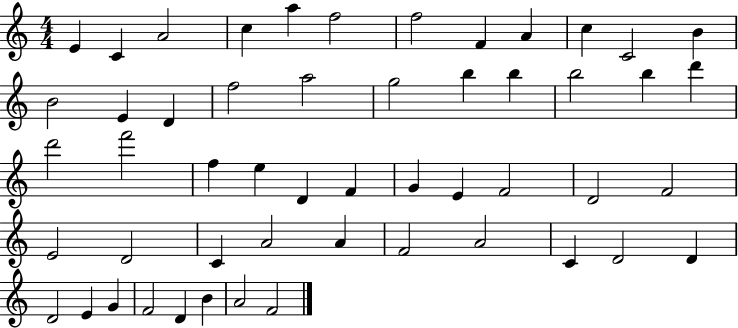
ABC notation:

X:1
T:
M:4/4
L:1/8
K:C
E2 C2 A4 | c2 a2 f4 | f4 F2 A2 | c2 C4 B2 |
B4 E2 D2 | f4 a4 | g4 b2 b2 | b4 b2 d'2 |
d'4 f'4 | f2 e2 D2 F2 | G2 E2 F4 | D4 F4 |
E4 D4 | C2 A4 A2 | F4 A4 | C2 D4 D2 |
D4 E2 G2 | F4 D2 B2 | A4 F4 |]